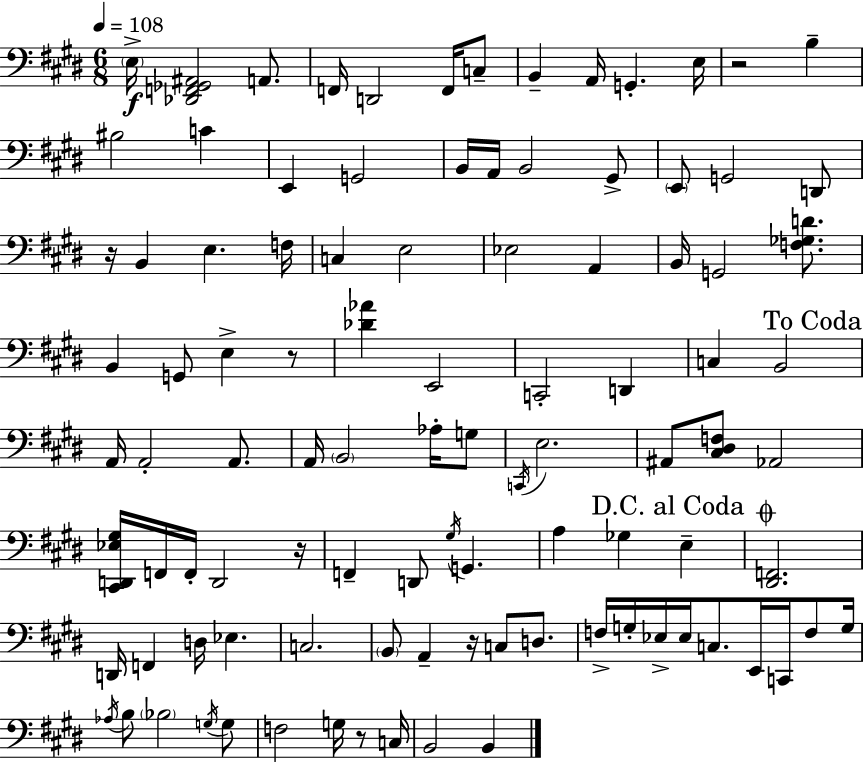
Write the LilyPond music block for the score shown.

{
  \clef bass
  \numericTimeSignature
  \time 6/8
  \key e \major
  \tempo 4 = 108
  \parenthesize e16->\f <des, f, ges, ais,>2 a,8. | f,16 d,2 f,16 c8-- | b,4-- a,16 g,4.-. e16 | r2 b4-- | \break bis2 c'4 | e,4 g,2 | b,16 a,16 b,2 gis,8-> | \parenthesize e,8 g,2 d,8 | \break r16 b,4 e4. f16 | c4 e2 | ees2 a,4 | b,16 g,2 <f ges d'>8. | \break b,4 g,8 e4-> r8 | <des' aes'>4 e,2 | c,2-. d,4 | c4 b,2 | \break \once \override Score.RehearsalMark.break-visibility = #begin-of-line-invisible \once \override Score.RehearsalMark.self-alignment-X = #RIGHT \mark "To Coda" a,16 a,2-. a,8. | a,16 \parenthesize b,2 aes16-. g8 | \acciaccatura { c,16 } e2. | ais,8 <cis dis f>8 aes,2 | \break <cis, d, ees gis>16 f,16 f,16-. d,2 r16 | f,4-- d,8 \acciaccatura { gis16 } g,4. | a4 ges4 e4-- | \once \override Score.RehearsalMark.break-visibility = #begin-of-line-invisible \once \override Score.RehearsalMark.self-alignment-X = #RIGHT \mark "D.C. al Coda" <>^\markup { \musicglyph "scripts.coda" } <dis, f,>2. | \break d,16 f,4 d16 ees4. | c2. | \parenthesize b,8 a,4-- r16 c8 d8. | f16-> g16-. ees16-> ees16 c8. e,16 c,16 f8 g16 | \break \acciaccatura { aes16 } b8 \parenthesize bes2 \acciaccatura { g16 } g8 | f2 g16 r8 c16 | b,2 b,4 | \bar "|."
}